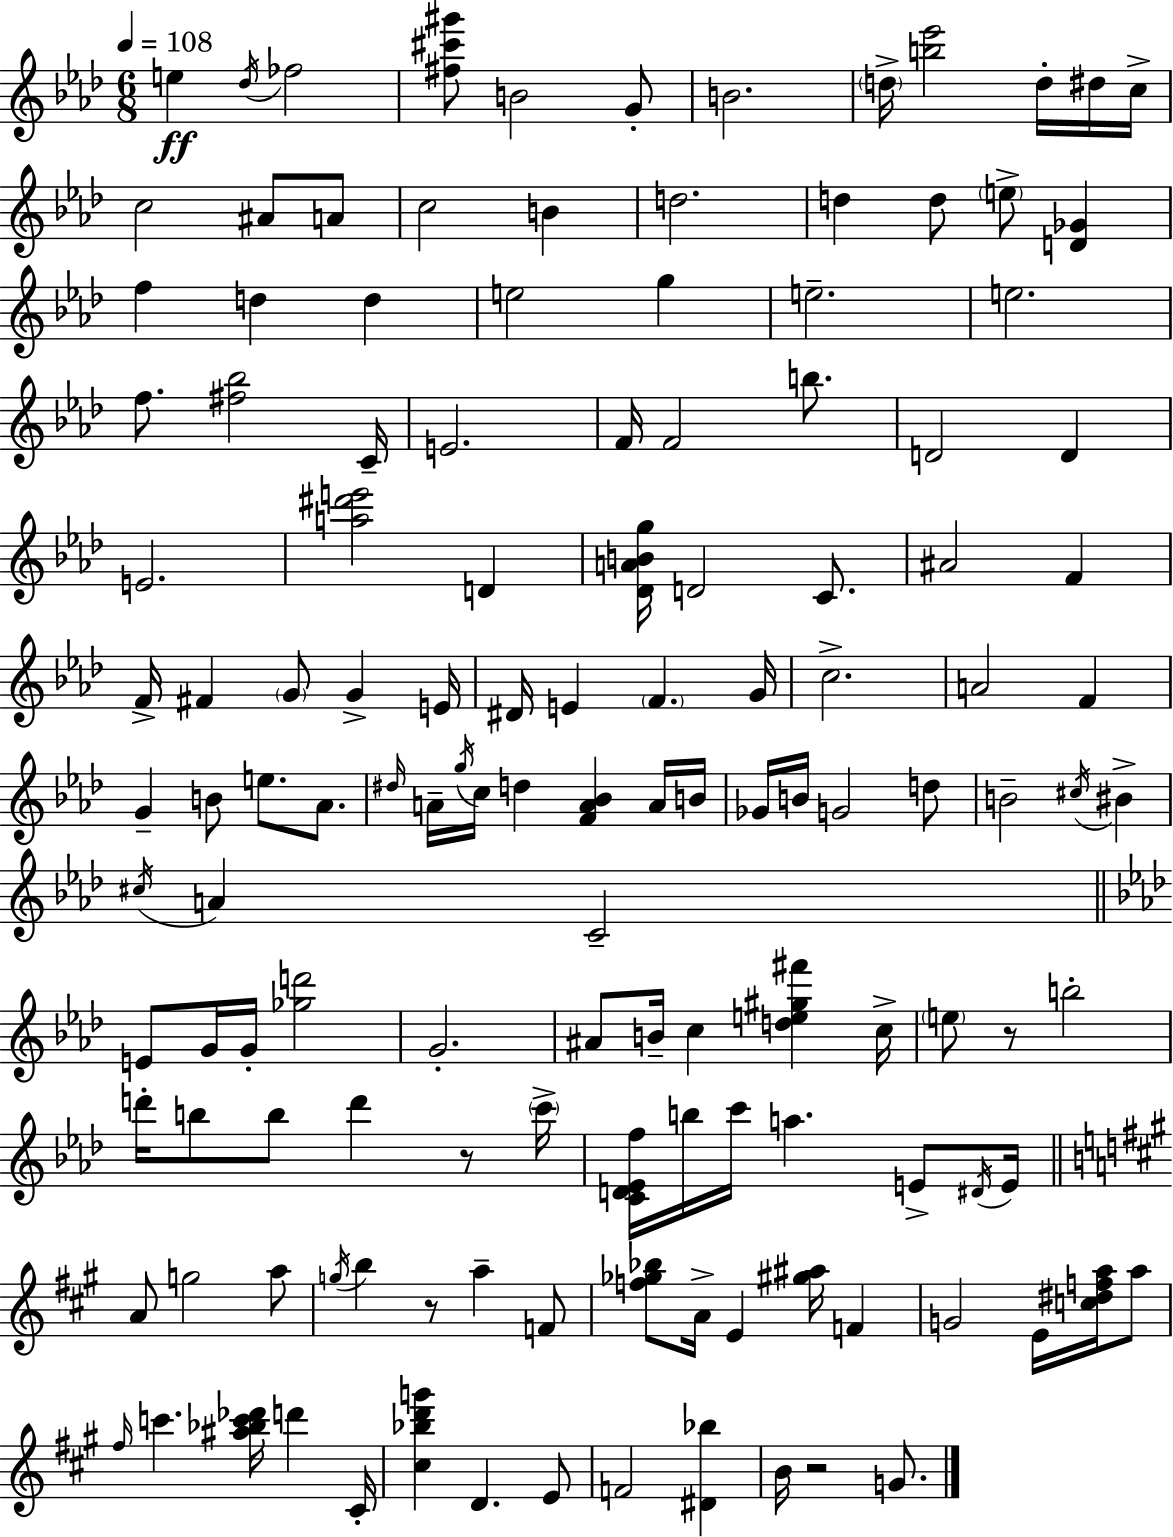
{
  \clef treble
  \numericTimeSignature
  \time 6/8
  \key aes \major
  \tempo 4 = 108
  e''4\ff \acciaccatura { des''16 } fes''2 | <fis'' cis''' gis'''>8 b'2 g'8-. | b'2. | \parenthesize d''16-> <b'' ees'''>2 d''16-. dis''16 c''16-> | \break c''2 ais'8 a'8 | c''2 b'4 | d''2. | d''4 d''8 \parenthesize e''8-> <d' ges'>4 | \break f''4 d''4 d''4 | e''2 g''4 | e''2.-- | e''2. | \break f''8. <fis'' bes''>2 c'16-- | e'2. | f'16 f'2 b''8. | d'2 d'4 | \break e'2. | <a'' dis''' e'''>2 d'4 | <des' a' b' g''>16 d'2 c'8. | ais'2 f'4 | \break f'16-> fis'4 \parenthesize g'8 g'4-> e'16 | dis'16 e'4 \parenthesize f'4. g'16 | c''2.-> | a'2 f'4 | \break g'4-- b'8 e''8. aes'8. | \grace { dis''16 } a'16-- \acciaccatura { g''16 } c''16 d''4 <f' a' bes'>4 a'16 b'16 | ges'16 b'16 g'2 d''8 | b'2-- \acciaccatura { cis''16 } bis'4-> | \break \acciaccatura { cis''16 } a'4 c'2-- | \bar "||" \break \key aes \major e'8 g'16 g'16-. <ges'' d'''>2 | g'2.-. | ais'8 b'16-- c''4 <d'' e'' gis'' fis'''>4 c''16-> | \parenthesize e''8 r8 b''2-. | \break d'''16-. b''8 b''8 d'''4 r8 \parenthesize c'''16-> | <c' d' ees' f''>16 b''16 c'''16 a''4. e'8-> \acciaccatura { dis'16 } e'16 | \bar "||" \break \key a \major a'8 g''2 a''8 | \acciaccatura { g''16 } b''4 r8 a''4-- f'8 | <f'' ges'' bes''>8 a'16-> e'4 <gis'' ais''>16 f'4 | g'2 e'16 <c'' dis'' f'' a''>16 a''8 | \break \grace { fis''16 } c'''4. <ais'' bes'' c''' des'''>16 d'''4 cis'16-. | <cis'' bes'' d''' g'''>4 d'4. e'8 | f'2 <dis' bes''>4 | b'16 r2 g'8. | \break \bar "|."
}